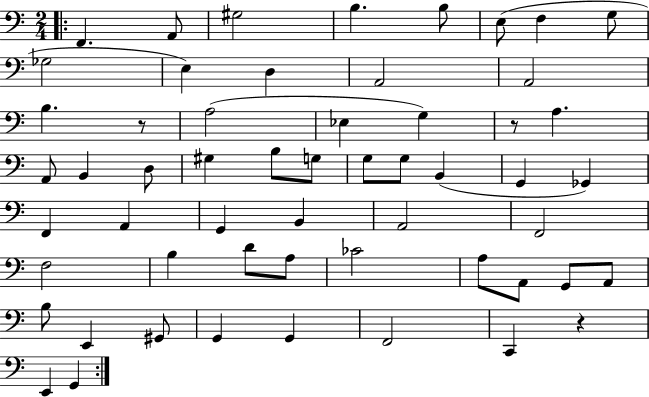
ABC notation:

X:1
T:
M:2/4
L:1/8
K:C clef=bass
|: F,,3 A,, | ^G,4 | B,3 B, | (E, F,2 G, |
_G,4 | E,2) D,2 | A,,4 | A,,4 |
B,3 z | (A,4 | _E,2 G,2) | z A,3 |
A,, B,,2 D, | ^G,2 B, =G, | G, G, (B,,2 | G,,2 _G,,2) |
F,,2 A,,2 | G,,2 B,,2 | A,,4 | F,,4 |
F,4 | B,2 D A, | _C4 | A, A,, G,, A,, |
B, E,,2 ^G,, | G,,2 G,,2 | F,,4 | C,,2 z2 |
E,,2 G,,2 :|